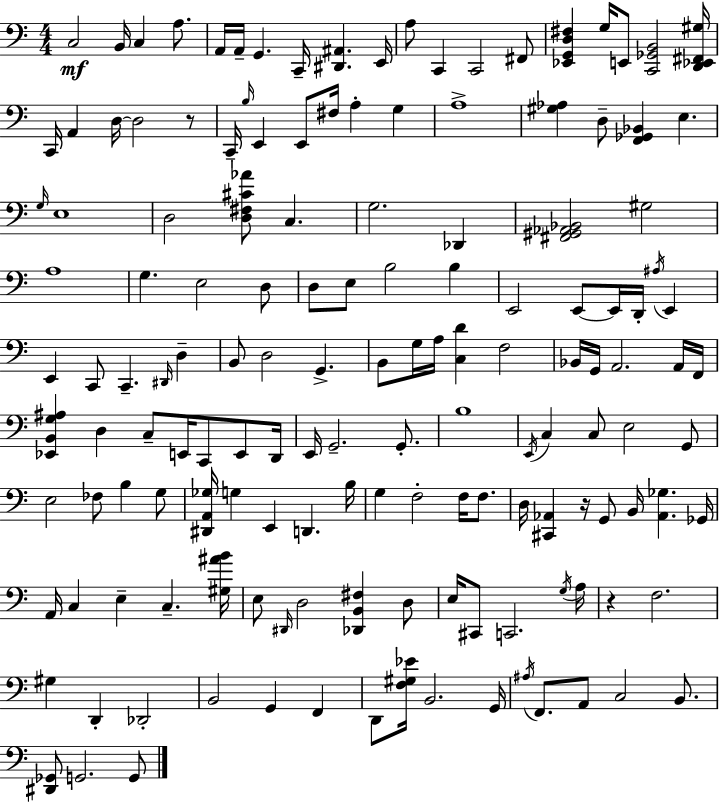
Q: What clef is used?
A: bass